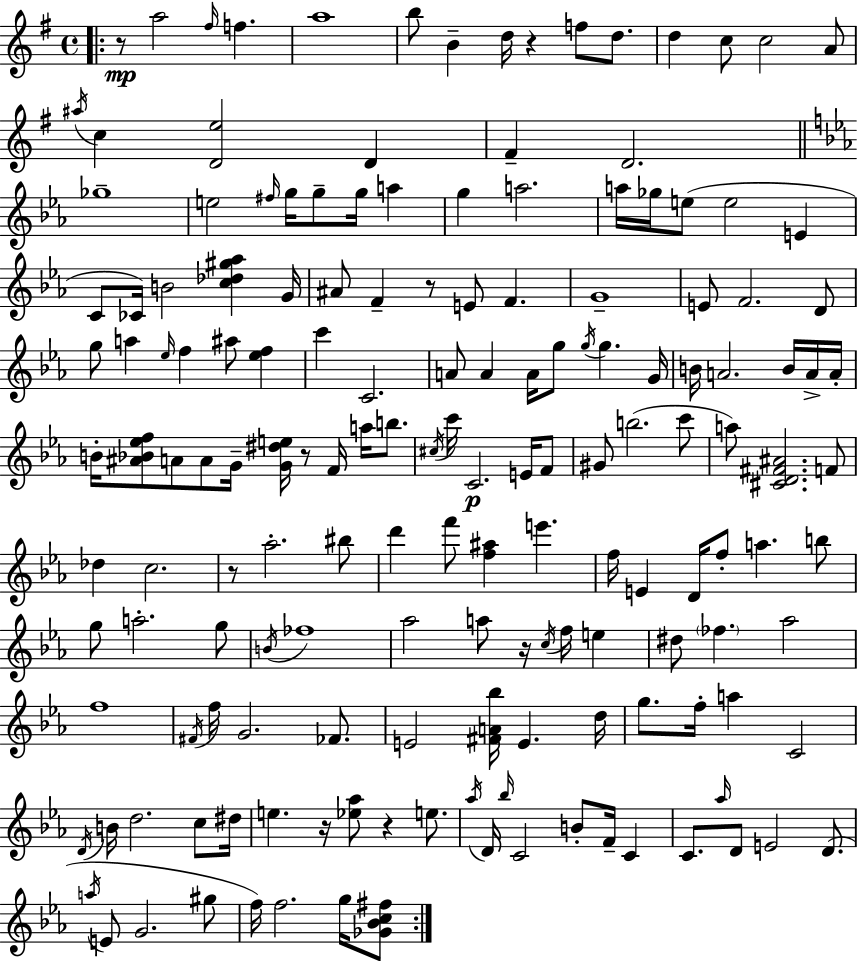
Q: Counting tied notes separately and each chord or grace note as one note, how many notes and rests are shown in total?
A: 162